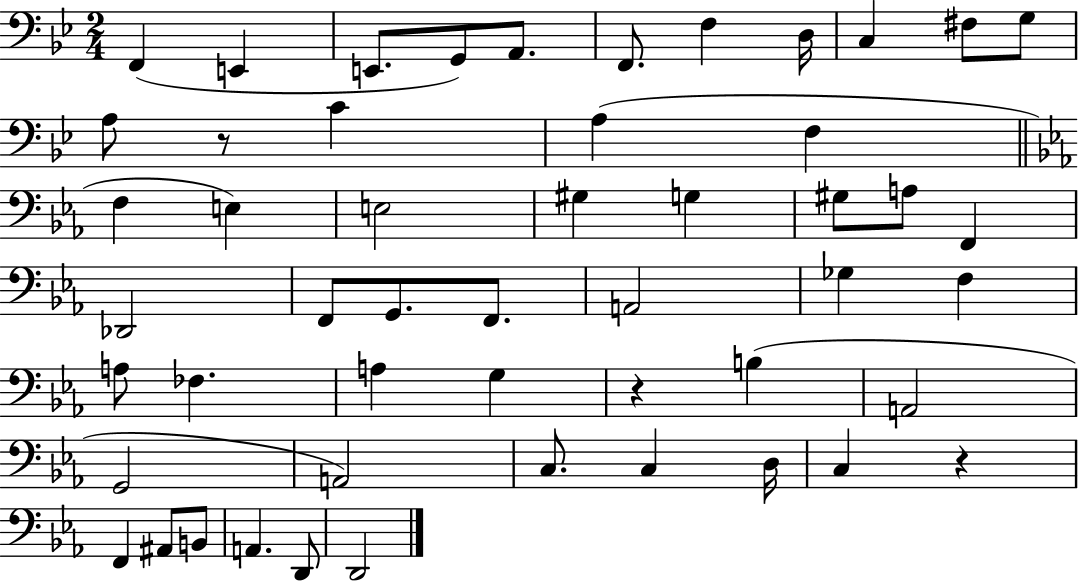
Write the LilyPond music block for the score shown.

{
  \clef bass
  \numericTimeSignature
  \time 2/4
  \key bes \major
  f,4( e,4 | e,8. g,8) a,8. | f,8. f4 d16 | c4 fis8 g8 | \break a8 r8 c'4 | a4( f4 | \bar "||" \break \key c \minor f4 e4) | e2 | gis4 g4 | gis8 a8 f,4 | \break des,2 | f,8 g,8. f,8. | a,2 | ges4 f4 | \break a8 fes4. | a4 g4 | r4 b4( | a,2 | \break g,2 | a,2) | c8. c4 d16 | c4 r4 | \break f,4 ais,8 b,8 | a,4. d,8 | d,2 | \bar "|."
}